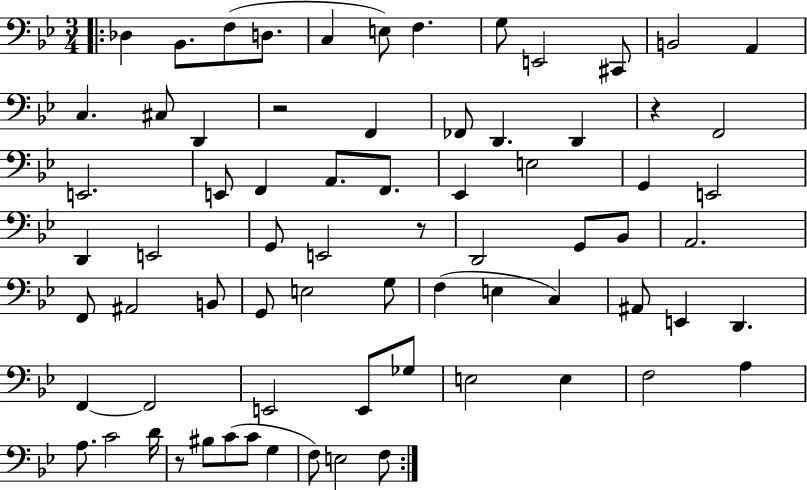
Db3/q Bb2/e. F3/e D3/e. C3/q E3/e F3/q. G3/e E2/h C#2/e B2/h A2/q C3/q. C#3/e D2/q R/h F2/q Fb2/e D2/q. D2/q R/q F2/h E2/h. E2/e F2/q A2/e. F2/e. Eb2/q E3/h G2/q E2/h D2/q E2/h G2/e E2/h R/e D2/h G2/e Bb2/e A2/h. F2/e A#2/h B2/e G2/e E3/h G3/e F3/q E3/q C3/q A#2/e E2/q D2/q. F2/q F2/h E2/h E2/e Gb3/e E3/h E3/q F3/h A3/q A3/e. C4/h D4/s R/e B#3/e C4/e C4/e G3/q F3/e E3/h F3/e